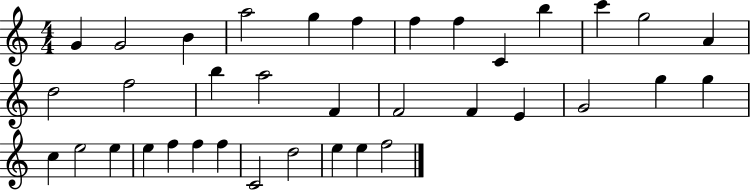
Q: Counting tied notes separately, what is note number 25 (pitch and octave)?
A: C5